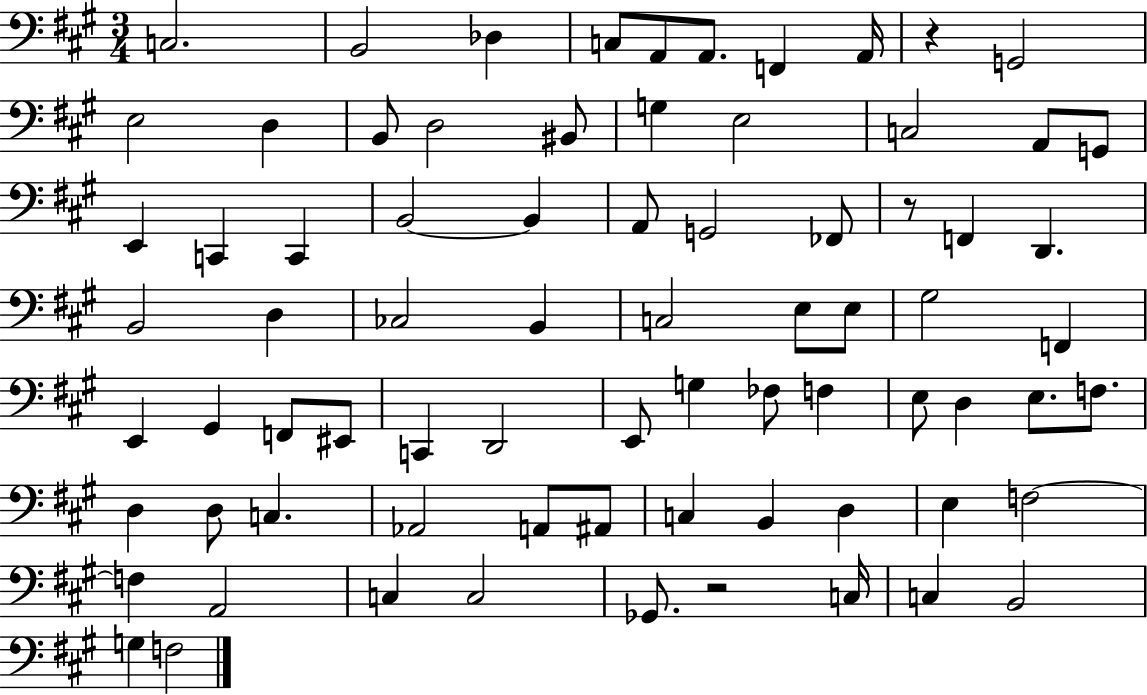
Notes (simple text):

C3/h. B2/h Db3/q C3/e A2/e A2/e. F2/q A2/s R/q G2/h E3/h D3/q B2/e D3/h B#2/e G3/q E3/h C3/h A2/e G2/e E2/q C2/q C2/q B2/h B2/q A2/e G2/h Fb2/e R/e F2/q D2/q. B2/h D3/q Cb3/h B2/q C3/h E3/e E3/e G#3/h F2/q E2/q G#2/q F2/e E#2/e C2/q D2/h E2/e G3/q Fb3/e F3/q E3/e D3/q E3/e. F3/e. D3/q D3/e C3/q. Ab2/h A2/e A#2/e C3/q B2/q D3/q E3/q F3/h F3/q A2/h C3/q C3/h Gb2/e. R/h C3/s C3/q B2/h G3/q F3/h